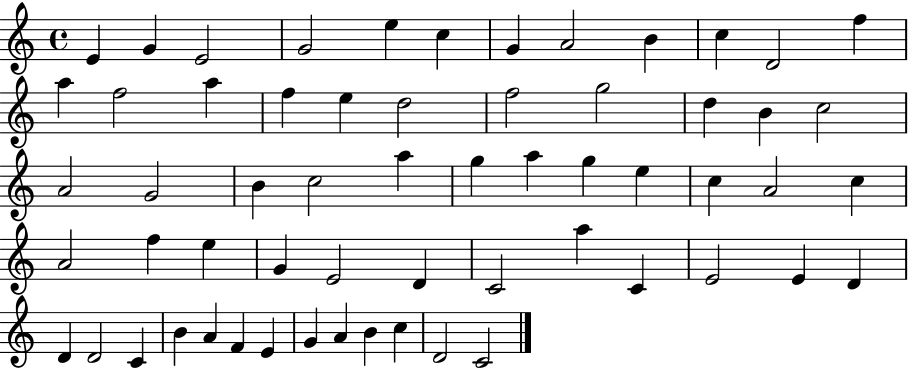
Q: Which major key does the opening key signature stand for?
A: C major